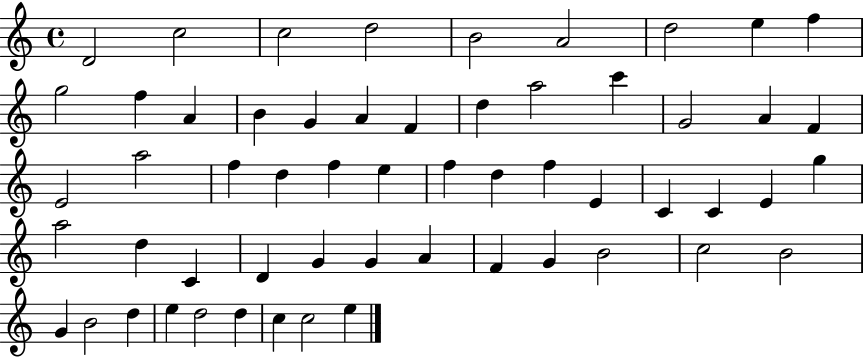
X:1
T:
M:C
L:1/8
K:C
D4 c4 | c4 d4 | B4 A4 | d4 e2 f2 |
g4 f2 A2 | B2 G2 A2 F2 | d2 a4 c'2 | G4 A2 F2 |
E4 a4 | f2 d2 f2 e2 | f2 d2 f2 E2 | C2 C2 E2 g2 |
a4 d2 C2 | D2 G2 G2 A2 | F2 G2 B4 | c4 B4 |
G2 B4 d2 | e2 d4 d2 | c2 c4 e2 |]